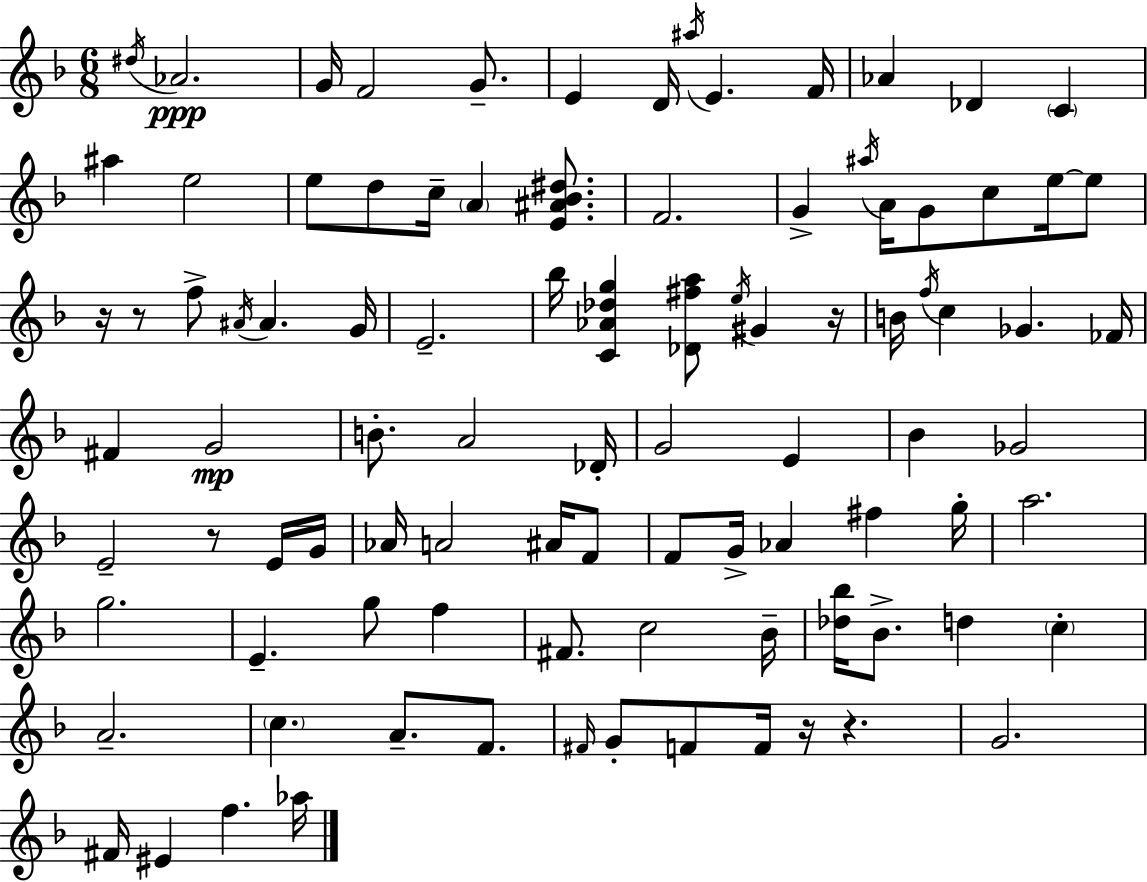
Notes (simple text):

{D#5/s} Ab4/h. G4/s F4/h G4/e. E4/q D4/s {A#5/s} E4/q. F4/s Ab4/q Db4/q C4/q A#5/q E5/h E5/e D5/e C5/s A4/q [E4,A#4,Bb4,D#5]/e. F4/h. G4/q {A#5/s} A4/s G4/e C5/e E5/s E5/e R/s R/e F5/e {A#4/s} A#4/q. G4/s E4/h. Bb5/s [C4,Ab4,Db5,G5]/q [Db4,F#5,A5]/e {E5/s} G#4/q R/s B4/s {F5/s} C5/q Gb4/q. Fb4/s F#4/q G4/h B4/e. A4/h Db4/s G4/h E4/q Bb4/q Gb4/h E4/h R/e E4/s G4/s Ab4/s A4/h A#4/s F4/e F4/e G4/s Ab4/q F#5/q G5/s A5/h. G5/h. E4/q. G5/e F5/q F#4/e. C5/h Bb4/s [Db5,Bb5]/s Bb4/e. D5/q C5/q A4/h. C5/q. A4/e. F4/e. {F#4/s} G4/e F4/e F4/s R/s R/q. G4/h. F#4/s E#4/q F5/q. Ab5/s